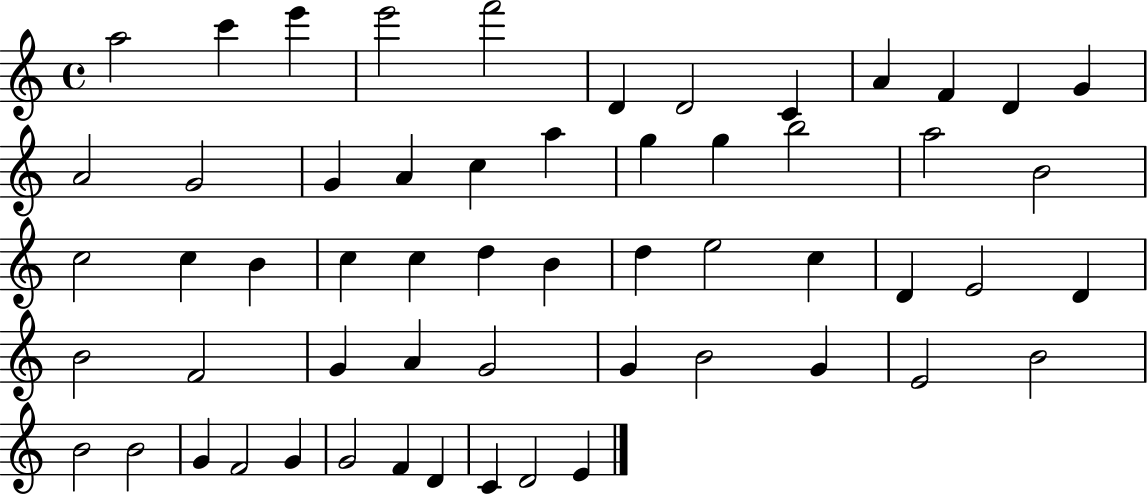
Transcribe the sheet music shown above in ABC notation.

X:1
T:
M:C
L:1/8
K:C
a4 c'2 e'2 | e'4 f'4 | D2 D4 C2 | A2 F2 D2 G2 |
A4 G4 | G2 A2 c2 a2 | g2 g2 b4 | a4 B4 |
c4 c2 B2 | c2 c2 d2 B2 | d2 e4 c2 | D2 E4 D2 |
B4 F4 | G2 A2 G4 | G2 B4 G2 | E4 B4 |
B4 B4 | G2 F4 G2 | G4 F2 D2 | C2 D4 E2 |]